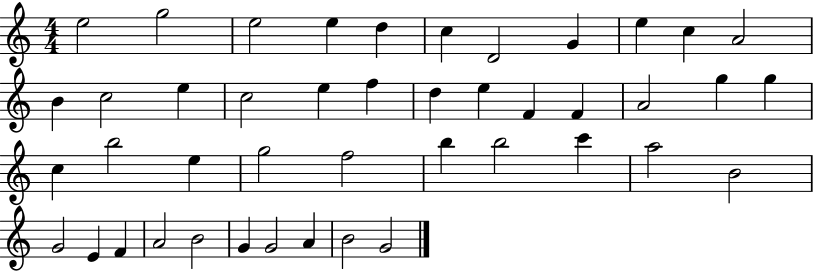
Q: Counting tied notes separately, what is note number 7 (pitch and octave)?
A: D4